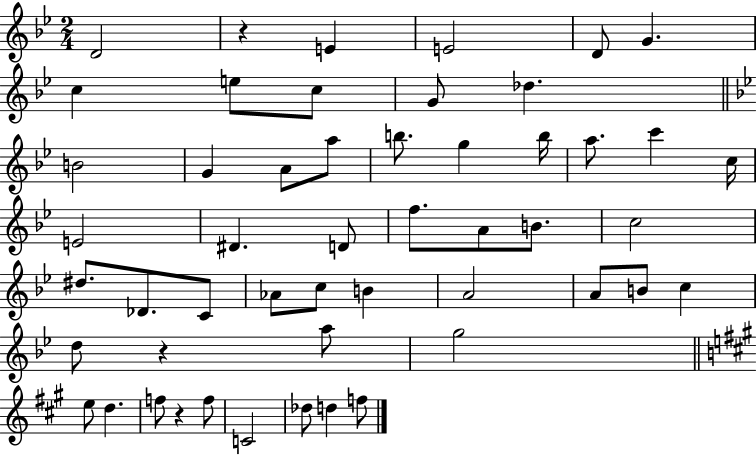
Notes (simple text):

D4/h R/q E4/q E4/h D4/e G4/q. C5/q E5/e C5/e G4/e Db5/q. B4/h G4/q A4/e A5/e B5/e. G5/q B5/s A5/e. C6/q C5/s E4/h D#4/q. D4/e F5/e. A4/e B4/e. C5/h D#5/e. Db4/e. C4/e Ab4/e C5/e B4/q A4/h A4/e B4/e C5/q D5/e R/q A5/e G5/h E5/e D5/q. F5/e R/q F5/e C4/h Db5/e D5/q F5/e